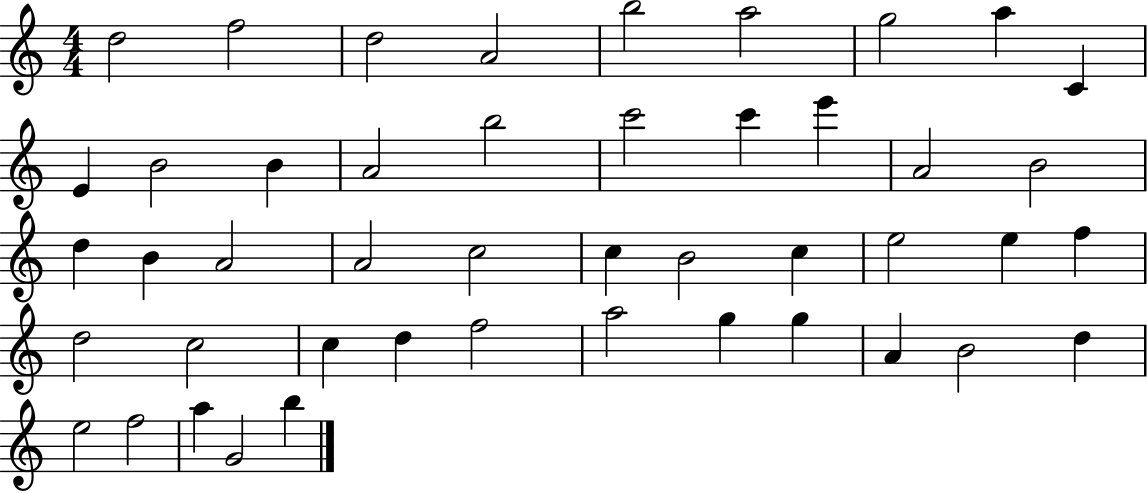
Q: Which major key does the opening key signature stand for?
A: C major